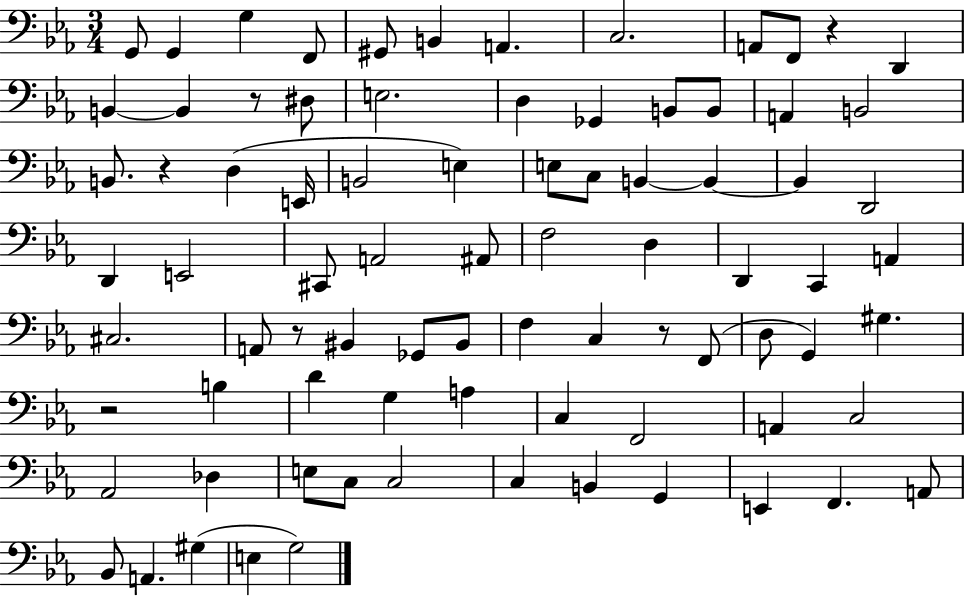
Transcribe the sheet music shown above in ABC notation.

X:1
T:
M:3/4
L:1/8
K:Eb clef=bass
G,, G,,2 G,2 F,, | ^G,, =B,,2 =A,,3 | C,6 | =A,, F,, z2 D,,2 |
=B,,2- =B,,2 z ^D, | =E,6 | D,2 _G,,2 =B,, =B,, | =A,,2 =B,,4 |
=B,,3/2 z2 (D,2 =E,,/2 | =B,,4 =E,2) | =E, C, =B,,2- =B,,2- | =B,,2 D,,4 |
D,,2 =E,,4 | ^C,, =A,,4 ^A,, | F,4 D,2 | D,,2 C,,2 =A,,2 |
^C,6 | =A,, z ^B,,2 _G,, ^B,, | F,2 C,2 z (F,, | D, G,,2) ^G,3 |
z4 =B,2 | D2 G,2 =A,2 | C,2 F,,4 | =A,,2 C,4 |
A,,4 _D,2 | =E, C, C,4 | C,2 =B,,2 G,,2 | =E,,2 F,,3 =A,, |
B,, =A,,3 (^G,2 | =E,2 G,4) |]